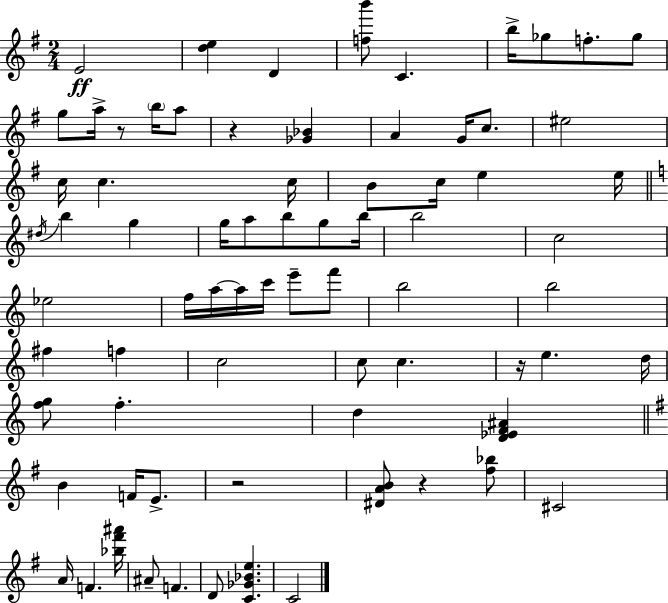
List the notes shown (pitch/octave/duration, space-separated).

E4/h [D5,E5]/q D4/q [F5,B6]/e C4/q. B5/s Gb5/e F5/e. Gb5/e G5/e A5/s R/e B5/s A5/e R/q [Gb4,Bb4]/q A4/q G4/s C5/e. E#5/h C5/s C5/q. C5/s B4/e C5/s E5/q E5/s {D#5/s} B5/q G5/q G5/s A5/e B5/e G5/e B5/s B5/h C5/h Eb5/h F5/s A5/s A5/s C6/s E6/e F6/e B5/h B5/h F#5/q F5/q C5/h C5/e C5/q. R/s E5/q. D5/s [F5,G5]/e F5/q. D5/q [D4,Eb4,F4,A#4]/q B4/q F4/s E4/e. R/h [D#4,A4,B4]/e R/q [F#5,Bb5]/e C#4/h A4/s F4/q. [Bb5,F#6,A#6]/s A#4/e F4/q. D4/e [C4,Gb4,Bb4,E5]/q. C4/h